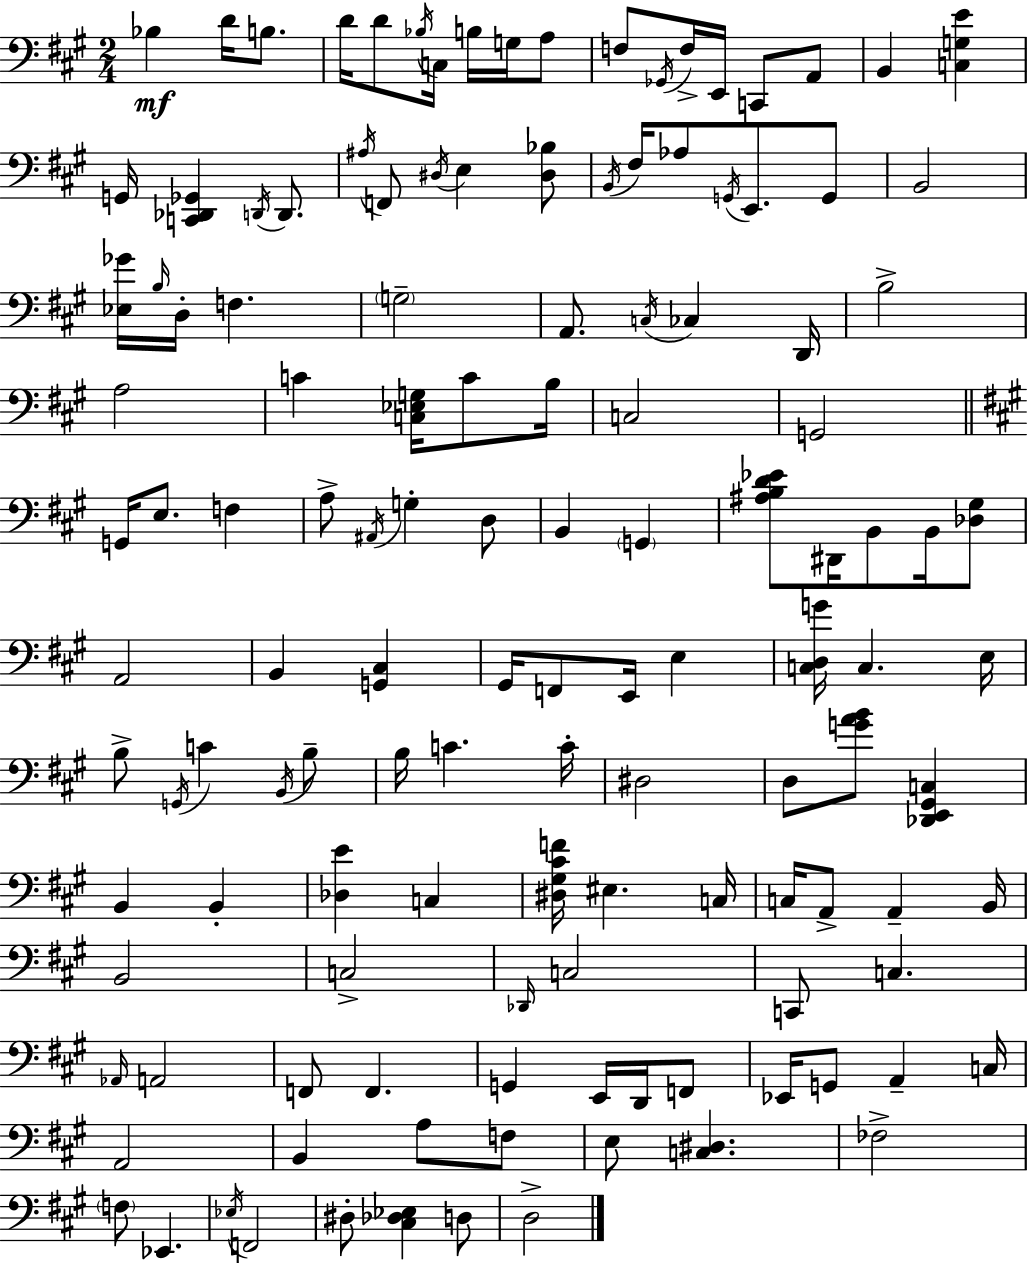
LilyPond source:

{
  \clef bass
  \numericTimeSignature
  \time 2/4
  \key a \major
  bes4\mf d'16 b8. | d'16 d'8 \acciaccatura { bes16 } c16 b16 g16 a8 | f8 \acciaccatura { ges,16 } f16-> e,16 c,8 a,8 | b,4 <c g e'>4 | \break g,16 <c, des, ges,>4 \acciaccatura { d,16 } d,8. | \acciaccatura { ais16 } f,8 \acciaccatura { dis16 } e4 <dis bes>8 | \acciaccatura { b,16 } fis16 aes8 \acciaccatura { g,16 } e,8. g,8 | b,2 | \break <ees ges'>16 \grace { b16 } d16-. f4. | \parenthesize g2-- | a,8. \acciaccatura { c16 } ces4 d,16 | b2-> | \break a2 | c'4 <c ees g>16 c'8 b16 | c2 | g,2 | \break \bar "||" \break \key a \major g,16 e8. f4 | a8-> \acciaccatura { ais,16 } g4-. d8 | b,4 \parenthesize g,4 | <ais b d' ees'>8 dis,16 b,8 b,16 <des gis>8 | \break a,2 | b,4 <g, cis>4 | gis,16 f,8 e,16 e4 | <c d g'>16 c4. e16 | \break b8-> \acciaccatura { g,16 } c'4 \acciaccatura { b,16 } b8-- | b16 c'4. c'16-. | dis2 | d8 <g' a' b'>8 <des, e, gis, c>4 | \break b,4 b,4-. | <des e'>4 c4 | <dis gis cis' f'>16 eis4. c16 | c16 a,8-> a,4-- b,16 | \break b,2 | c2-> | \grace { des,16 } c2 | c,8 c4. | \break \grace { aes,16 } a,2 | f,8 f,4. | g,4 e,16 d,16 f,8 | ees,16 g,8 a,4-- c16 | \break a,2 | b,4 a8 f8 | e8 <c dis>4. | fes2-> | \break \parenthesize f8 ees,4. | \acciaccatura { ees16 } f,2 | dis8-. <cis des ees>4 d8 | d2-> | \break \bar "|."
}